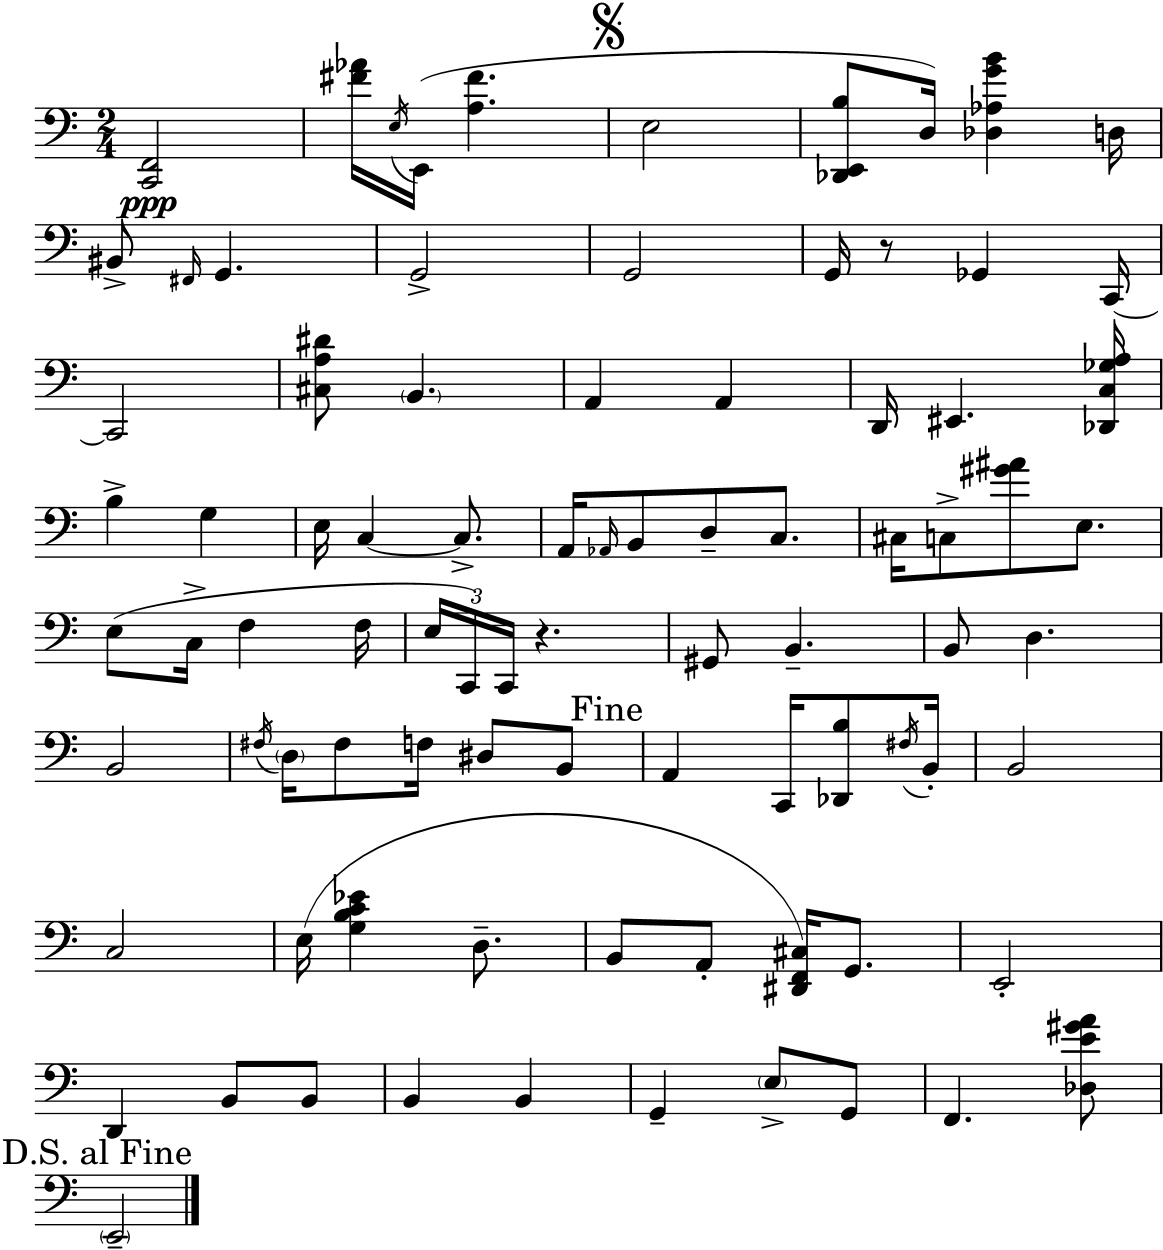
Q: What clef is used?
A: bass